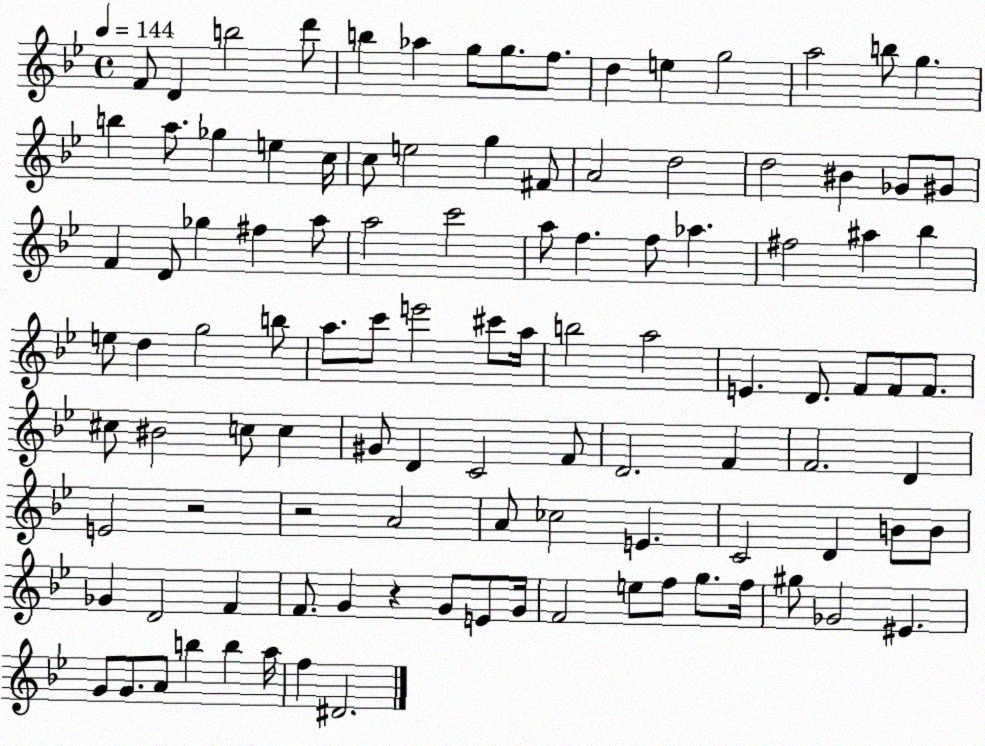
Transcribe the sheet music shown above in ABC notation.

X:1
T:
M:C
L:1/8
Q:1/4=144
K:Bb
F D2 =b4 d' | =b2 _a2 g g3/2 f3/2 | d2 =e2 g4 | a4 =b g3 |
=b2 a3/2 _g2 =e2 c/2 | c =e4 g2 ^F | A4 d4 | d4 ^B2 _G ^G |
F2 D _g2 ^f2 a | a4 c'4 | a f3 f _a3 | ^f4 ^a2 b2 |
=e d2 g4 =b | a3/2 c' =e'4 ^c' a/2 | =b4 a4 | =E3 D3/2 F F F3/2 |
^c ^B4 =c =c2 | ^G D2 C4 F | D6 F2 | F6 D2 |
=E4 z4 | z4 A4 | A _c4 =E3 | C4 D2 =B =B |
_G2 D4 F2 | F3/2 G2 z2 G =E G/2 | F4 =e f g3/2 f/2 | ^g _G4 ^E3 |
G G3/2 A =b2 =b2 a/2 | f2 ^D6 |]